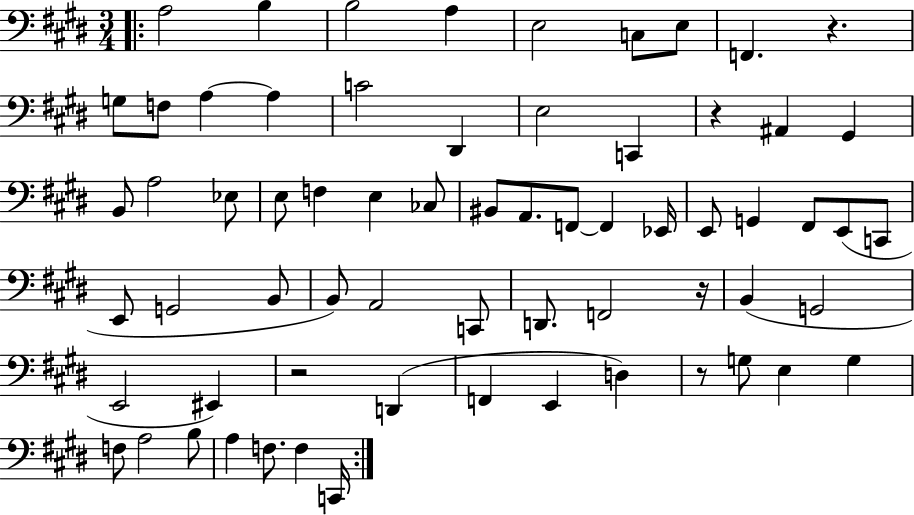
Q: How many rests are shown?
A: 5